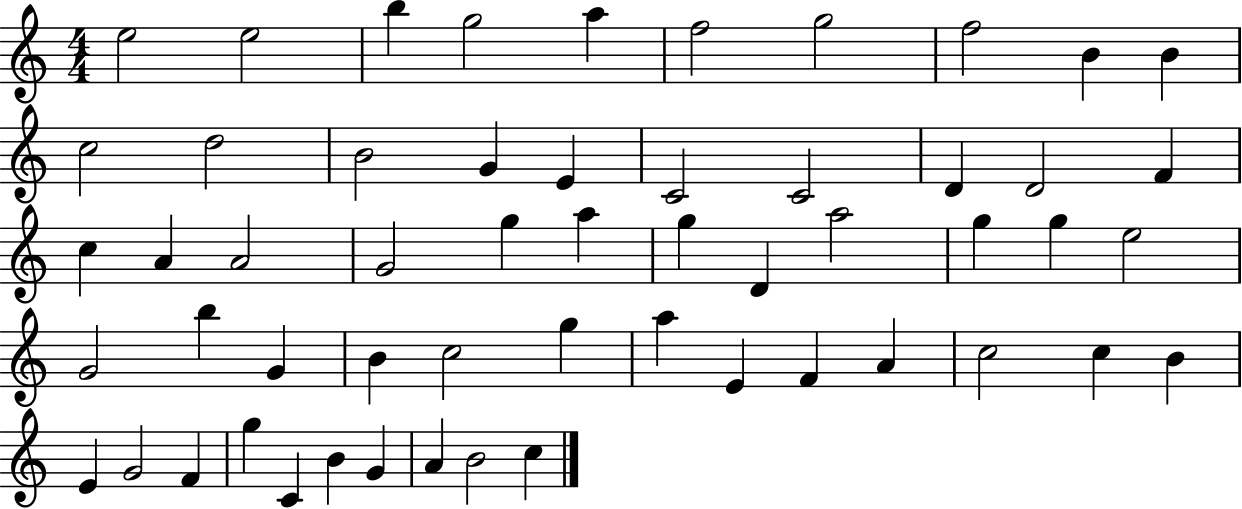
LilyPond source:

{
  \clef treble
  \numericTimeSignature
  \time 4/4
  \key c \major
  e''2 e''2 | b''4 g''2 a''4 | f''2 g''2 | f''2 b'4 b'4 | \break c''2 d''2 | b'2 g'4 e'4 | c'2 c'2 | d'4 d'2 f'4 | \break c''4 a'4 a'2 | g'2 g''4 a''4 | g''4 d'4 a''2 | g''4 g''4 e''2 | \break g'2 b''4 g'4 | b'4 c''2 g''4 | a''4 e'4 f'4 a'4 | c''2 c''4 b'4 | \break e'4 g'2 f'4 | g''4 c'4 b'4 g'4 | a'4 b'2 c''4 | \bar "|."
}